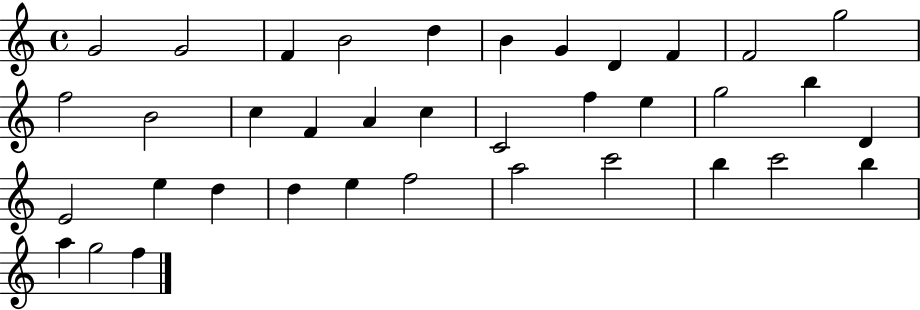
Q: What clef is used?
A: treble